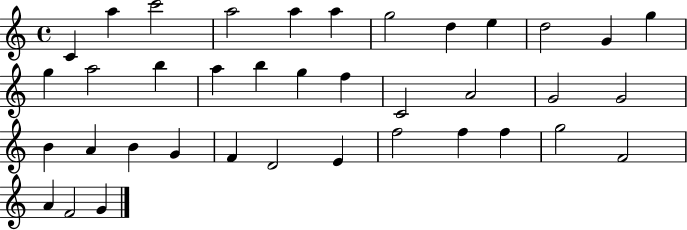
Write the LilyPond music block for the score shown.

{
  \clef treble
  \time 4/4
  \defaultTimeSignature
  \key c \major
  c'4 a''4 c'''2 | a''2 a''4 a''4 | g''2 d''4 e''4 | d''2 g'4 g''4 | \break g''4 a''2 b''4 | a''4 b''4 g''4 f''4 | c'2 a'2 | g'2 g'2 | \break b'4 a'4 b'4 g'4 | f'4 d'2 e'4 | f''2 f''4 f''4 | g''2 f'2 | \break a'4 f'2 g'4 | \bar "|."
}